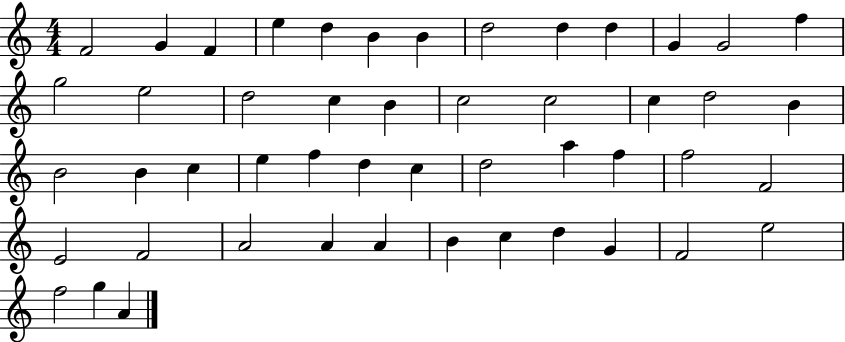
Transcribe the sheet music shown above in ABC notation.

X:1
T:
M:4/4
L:1/8
K:C
F4 G2 F2 | e2 d2 B2 B2 | d4 d2 d2 | G2 G4 f2 |
g4 e4 | d4 c2 B2 | c4 c4 | c2 d4 B2 |
B4 B2 c2 | e2 f2 d2 c2 | d4 a2 f2 | f4 F4 |
E4 F4 | A4 A2 A2 | B2 c2 d2 G2 | F4 e4 |
f4 g2 A2 |]